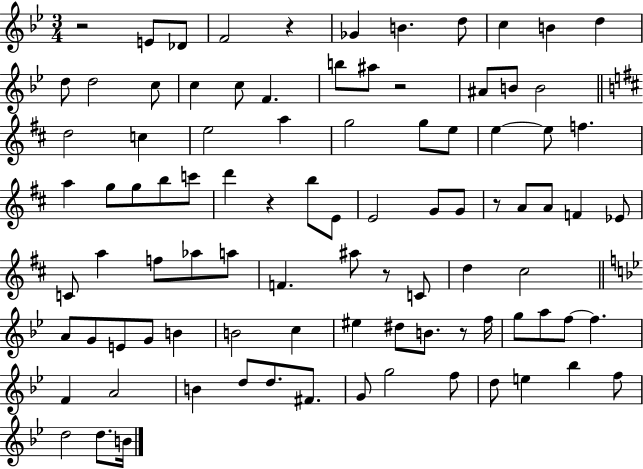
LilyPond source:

{
  \clef treble
  \numericTimeSignature
  \time 3/4
  \key bes \major
  r2 e'8 des'8 | f'2 r4 | ges'4 b'4. d''8 | c''4 b'4 d''4 | \break d''8 d''2 c''8 | c''4 c''8 f'4. | b''8 ais''8 r2 | ais'8 b'8 b'2 | \break \bar "||" \break \key d \major d''2 c''4 | e''2 a''4 | g''2 g''8 e''8 | e''4~ e''8 f''4. | \break a''4 g''8 g''8 b''8 c'''8 | d'''4 r4 b''8 e'8 | e'2 g'8 g'8 | r8 a'8 a'8 f'4 ees'8 | \break c'8 a''4 f''8 aes''8 a''8 | f'4. ais''8 r8 c'8 | d''4 cis''2 | \bar "||" \break \key bes \major a'8 g'8 e'8 g'8 b'4 | b'2 c''4 | eis''4 dis''8 b'8. r8 f''16 | g''8 a''8 f''8~ f''4. | \break f'4 a'2 | b'4 d''8 d''8. fis'8. | g'8 g''2 f''8 | d''8 e''4 bes''4 f''8 | \break d''2 d''8. b'16 | \bar "|."
}